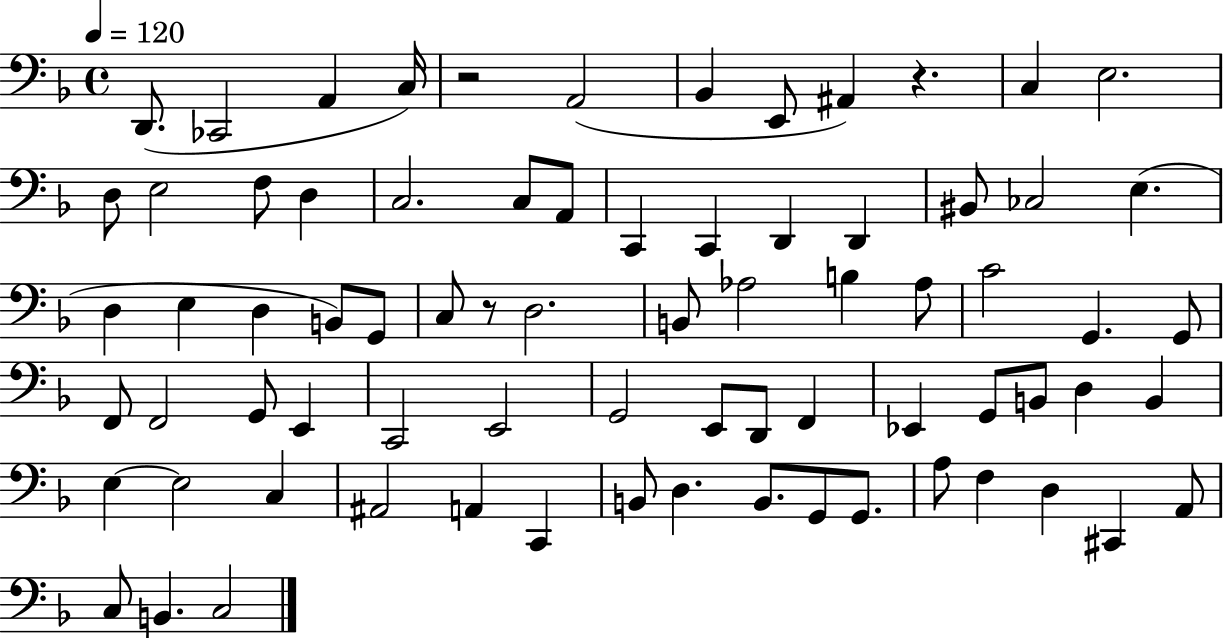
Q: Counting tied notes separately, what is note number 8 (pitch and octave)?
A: A#2